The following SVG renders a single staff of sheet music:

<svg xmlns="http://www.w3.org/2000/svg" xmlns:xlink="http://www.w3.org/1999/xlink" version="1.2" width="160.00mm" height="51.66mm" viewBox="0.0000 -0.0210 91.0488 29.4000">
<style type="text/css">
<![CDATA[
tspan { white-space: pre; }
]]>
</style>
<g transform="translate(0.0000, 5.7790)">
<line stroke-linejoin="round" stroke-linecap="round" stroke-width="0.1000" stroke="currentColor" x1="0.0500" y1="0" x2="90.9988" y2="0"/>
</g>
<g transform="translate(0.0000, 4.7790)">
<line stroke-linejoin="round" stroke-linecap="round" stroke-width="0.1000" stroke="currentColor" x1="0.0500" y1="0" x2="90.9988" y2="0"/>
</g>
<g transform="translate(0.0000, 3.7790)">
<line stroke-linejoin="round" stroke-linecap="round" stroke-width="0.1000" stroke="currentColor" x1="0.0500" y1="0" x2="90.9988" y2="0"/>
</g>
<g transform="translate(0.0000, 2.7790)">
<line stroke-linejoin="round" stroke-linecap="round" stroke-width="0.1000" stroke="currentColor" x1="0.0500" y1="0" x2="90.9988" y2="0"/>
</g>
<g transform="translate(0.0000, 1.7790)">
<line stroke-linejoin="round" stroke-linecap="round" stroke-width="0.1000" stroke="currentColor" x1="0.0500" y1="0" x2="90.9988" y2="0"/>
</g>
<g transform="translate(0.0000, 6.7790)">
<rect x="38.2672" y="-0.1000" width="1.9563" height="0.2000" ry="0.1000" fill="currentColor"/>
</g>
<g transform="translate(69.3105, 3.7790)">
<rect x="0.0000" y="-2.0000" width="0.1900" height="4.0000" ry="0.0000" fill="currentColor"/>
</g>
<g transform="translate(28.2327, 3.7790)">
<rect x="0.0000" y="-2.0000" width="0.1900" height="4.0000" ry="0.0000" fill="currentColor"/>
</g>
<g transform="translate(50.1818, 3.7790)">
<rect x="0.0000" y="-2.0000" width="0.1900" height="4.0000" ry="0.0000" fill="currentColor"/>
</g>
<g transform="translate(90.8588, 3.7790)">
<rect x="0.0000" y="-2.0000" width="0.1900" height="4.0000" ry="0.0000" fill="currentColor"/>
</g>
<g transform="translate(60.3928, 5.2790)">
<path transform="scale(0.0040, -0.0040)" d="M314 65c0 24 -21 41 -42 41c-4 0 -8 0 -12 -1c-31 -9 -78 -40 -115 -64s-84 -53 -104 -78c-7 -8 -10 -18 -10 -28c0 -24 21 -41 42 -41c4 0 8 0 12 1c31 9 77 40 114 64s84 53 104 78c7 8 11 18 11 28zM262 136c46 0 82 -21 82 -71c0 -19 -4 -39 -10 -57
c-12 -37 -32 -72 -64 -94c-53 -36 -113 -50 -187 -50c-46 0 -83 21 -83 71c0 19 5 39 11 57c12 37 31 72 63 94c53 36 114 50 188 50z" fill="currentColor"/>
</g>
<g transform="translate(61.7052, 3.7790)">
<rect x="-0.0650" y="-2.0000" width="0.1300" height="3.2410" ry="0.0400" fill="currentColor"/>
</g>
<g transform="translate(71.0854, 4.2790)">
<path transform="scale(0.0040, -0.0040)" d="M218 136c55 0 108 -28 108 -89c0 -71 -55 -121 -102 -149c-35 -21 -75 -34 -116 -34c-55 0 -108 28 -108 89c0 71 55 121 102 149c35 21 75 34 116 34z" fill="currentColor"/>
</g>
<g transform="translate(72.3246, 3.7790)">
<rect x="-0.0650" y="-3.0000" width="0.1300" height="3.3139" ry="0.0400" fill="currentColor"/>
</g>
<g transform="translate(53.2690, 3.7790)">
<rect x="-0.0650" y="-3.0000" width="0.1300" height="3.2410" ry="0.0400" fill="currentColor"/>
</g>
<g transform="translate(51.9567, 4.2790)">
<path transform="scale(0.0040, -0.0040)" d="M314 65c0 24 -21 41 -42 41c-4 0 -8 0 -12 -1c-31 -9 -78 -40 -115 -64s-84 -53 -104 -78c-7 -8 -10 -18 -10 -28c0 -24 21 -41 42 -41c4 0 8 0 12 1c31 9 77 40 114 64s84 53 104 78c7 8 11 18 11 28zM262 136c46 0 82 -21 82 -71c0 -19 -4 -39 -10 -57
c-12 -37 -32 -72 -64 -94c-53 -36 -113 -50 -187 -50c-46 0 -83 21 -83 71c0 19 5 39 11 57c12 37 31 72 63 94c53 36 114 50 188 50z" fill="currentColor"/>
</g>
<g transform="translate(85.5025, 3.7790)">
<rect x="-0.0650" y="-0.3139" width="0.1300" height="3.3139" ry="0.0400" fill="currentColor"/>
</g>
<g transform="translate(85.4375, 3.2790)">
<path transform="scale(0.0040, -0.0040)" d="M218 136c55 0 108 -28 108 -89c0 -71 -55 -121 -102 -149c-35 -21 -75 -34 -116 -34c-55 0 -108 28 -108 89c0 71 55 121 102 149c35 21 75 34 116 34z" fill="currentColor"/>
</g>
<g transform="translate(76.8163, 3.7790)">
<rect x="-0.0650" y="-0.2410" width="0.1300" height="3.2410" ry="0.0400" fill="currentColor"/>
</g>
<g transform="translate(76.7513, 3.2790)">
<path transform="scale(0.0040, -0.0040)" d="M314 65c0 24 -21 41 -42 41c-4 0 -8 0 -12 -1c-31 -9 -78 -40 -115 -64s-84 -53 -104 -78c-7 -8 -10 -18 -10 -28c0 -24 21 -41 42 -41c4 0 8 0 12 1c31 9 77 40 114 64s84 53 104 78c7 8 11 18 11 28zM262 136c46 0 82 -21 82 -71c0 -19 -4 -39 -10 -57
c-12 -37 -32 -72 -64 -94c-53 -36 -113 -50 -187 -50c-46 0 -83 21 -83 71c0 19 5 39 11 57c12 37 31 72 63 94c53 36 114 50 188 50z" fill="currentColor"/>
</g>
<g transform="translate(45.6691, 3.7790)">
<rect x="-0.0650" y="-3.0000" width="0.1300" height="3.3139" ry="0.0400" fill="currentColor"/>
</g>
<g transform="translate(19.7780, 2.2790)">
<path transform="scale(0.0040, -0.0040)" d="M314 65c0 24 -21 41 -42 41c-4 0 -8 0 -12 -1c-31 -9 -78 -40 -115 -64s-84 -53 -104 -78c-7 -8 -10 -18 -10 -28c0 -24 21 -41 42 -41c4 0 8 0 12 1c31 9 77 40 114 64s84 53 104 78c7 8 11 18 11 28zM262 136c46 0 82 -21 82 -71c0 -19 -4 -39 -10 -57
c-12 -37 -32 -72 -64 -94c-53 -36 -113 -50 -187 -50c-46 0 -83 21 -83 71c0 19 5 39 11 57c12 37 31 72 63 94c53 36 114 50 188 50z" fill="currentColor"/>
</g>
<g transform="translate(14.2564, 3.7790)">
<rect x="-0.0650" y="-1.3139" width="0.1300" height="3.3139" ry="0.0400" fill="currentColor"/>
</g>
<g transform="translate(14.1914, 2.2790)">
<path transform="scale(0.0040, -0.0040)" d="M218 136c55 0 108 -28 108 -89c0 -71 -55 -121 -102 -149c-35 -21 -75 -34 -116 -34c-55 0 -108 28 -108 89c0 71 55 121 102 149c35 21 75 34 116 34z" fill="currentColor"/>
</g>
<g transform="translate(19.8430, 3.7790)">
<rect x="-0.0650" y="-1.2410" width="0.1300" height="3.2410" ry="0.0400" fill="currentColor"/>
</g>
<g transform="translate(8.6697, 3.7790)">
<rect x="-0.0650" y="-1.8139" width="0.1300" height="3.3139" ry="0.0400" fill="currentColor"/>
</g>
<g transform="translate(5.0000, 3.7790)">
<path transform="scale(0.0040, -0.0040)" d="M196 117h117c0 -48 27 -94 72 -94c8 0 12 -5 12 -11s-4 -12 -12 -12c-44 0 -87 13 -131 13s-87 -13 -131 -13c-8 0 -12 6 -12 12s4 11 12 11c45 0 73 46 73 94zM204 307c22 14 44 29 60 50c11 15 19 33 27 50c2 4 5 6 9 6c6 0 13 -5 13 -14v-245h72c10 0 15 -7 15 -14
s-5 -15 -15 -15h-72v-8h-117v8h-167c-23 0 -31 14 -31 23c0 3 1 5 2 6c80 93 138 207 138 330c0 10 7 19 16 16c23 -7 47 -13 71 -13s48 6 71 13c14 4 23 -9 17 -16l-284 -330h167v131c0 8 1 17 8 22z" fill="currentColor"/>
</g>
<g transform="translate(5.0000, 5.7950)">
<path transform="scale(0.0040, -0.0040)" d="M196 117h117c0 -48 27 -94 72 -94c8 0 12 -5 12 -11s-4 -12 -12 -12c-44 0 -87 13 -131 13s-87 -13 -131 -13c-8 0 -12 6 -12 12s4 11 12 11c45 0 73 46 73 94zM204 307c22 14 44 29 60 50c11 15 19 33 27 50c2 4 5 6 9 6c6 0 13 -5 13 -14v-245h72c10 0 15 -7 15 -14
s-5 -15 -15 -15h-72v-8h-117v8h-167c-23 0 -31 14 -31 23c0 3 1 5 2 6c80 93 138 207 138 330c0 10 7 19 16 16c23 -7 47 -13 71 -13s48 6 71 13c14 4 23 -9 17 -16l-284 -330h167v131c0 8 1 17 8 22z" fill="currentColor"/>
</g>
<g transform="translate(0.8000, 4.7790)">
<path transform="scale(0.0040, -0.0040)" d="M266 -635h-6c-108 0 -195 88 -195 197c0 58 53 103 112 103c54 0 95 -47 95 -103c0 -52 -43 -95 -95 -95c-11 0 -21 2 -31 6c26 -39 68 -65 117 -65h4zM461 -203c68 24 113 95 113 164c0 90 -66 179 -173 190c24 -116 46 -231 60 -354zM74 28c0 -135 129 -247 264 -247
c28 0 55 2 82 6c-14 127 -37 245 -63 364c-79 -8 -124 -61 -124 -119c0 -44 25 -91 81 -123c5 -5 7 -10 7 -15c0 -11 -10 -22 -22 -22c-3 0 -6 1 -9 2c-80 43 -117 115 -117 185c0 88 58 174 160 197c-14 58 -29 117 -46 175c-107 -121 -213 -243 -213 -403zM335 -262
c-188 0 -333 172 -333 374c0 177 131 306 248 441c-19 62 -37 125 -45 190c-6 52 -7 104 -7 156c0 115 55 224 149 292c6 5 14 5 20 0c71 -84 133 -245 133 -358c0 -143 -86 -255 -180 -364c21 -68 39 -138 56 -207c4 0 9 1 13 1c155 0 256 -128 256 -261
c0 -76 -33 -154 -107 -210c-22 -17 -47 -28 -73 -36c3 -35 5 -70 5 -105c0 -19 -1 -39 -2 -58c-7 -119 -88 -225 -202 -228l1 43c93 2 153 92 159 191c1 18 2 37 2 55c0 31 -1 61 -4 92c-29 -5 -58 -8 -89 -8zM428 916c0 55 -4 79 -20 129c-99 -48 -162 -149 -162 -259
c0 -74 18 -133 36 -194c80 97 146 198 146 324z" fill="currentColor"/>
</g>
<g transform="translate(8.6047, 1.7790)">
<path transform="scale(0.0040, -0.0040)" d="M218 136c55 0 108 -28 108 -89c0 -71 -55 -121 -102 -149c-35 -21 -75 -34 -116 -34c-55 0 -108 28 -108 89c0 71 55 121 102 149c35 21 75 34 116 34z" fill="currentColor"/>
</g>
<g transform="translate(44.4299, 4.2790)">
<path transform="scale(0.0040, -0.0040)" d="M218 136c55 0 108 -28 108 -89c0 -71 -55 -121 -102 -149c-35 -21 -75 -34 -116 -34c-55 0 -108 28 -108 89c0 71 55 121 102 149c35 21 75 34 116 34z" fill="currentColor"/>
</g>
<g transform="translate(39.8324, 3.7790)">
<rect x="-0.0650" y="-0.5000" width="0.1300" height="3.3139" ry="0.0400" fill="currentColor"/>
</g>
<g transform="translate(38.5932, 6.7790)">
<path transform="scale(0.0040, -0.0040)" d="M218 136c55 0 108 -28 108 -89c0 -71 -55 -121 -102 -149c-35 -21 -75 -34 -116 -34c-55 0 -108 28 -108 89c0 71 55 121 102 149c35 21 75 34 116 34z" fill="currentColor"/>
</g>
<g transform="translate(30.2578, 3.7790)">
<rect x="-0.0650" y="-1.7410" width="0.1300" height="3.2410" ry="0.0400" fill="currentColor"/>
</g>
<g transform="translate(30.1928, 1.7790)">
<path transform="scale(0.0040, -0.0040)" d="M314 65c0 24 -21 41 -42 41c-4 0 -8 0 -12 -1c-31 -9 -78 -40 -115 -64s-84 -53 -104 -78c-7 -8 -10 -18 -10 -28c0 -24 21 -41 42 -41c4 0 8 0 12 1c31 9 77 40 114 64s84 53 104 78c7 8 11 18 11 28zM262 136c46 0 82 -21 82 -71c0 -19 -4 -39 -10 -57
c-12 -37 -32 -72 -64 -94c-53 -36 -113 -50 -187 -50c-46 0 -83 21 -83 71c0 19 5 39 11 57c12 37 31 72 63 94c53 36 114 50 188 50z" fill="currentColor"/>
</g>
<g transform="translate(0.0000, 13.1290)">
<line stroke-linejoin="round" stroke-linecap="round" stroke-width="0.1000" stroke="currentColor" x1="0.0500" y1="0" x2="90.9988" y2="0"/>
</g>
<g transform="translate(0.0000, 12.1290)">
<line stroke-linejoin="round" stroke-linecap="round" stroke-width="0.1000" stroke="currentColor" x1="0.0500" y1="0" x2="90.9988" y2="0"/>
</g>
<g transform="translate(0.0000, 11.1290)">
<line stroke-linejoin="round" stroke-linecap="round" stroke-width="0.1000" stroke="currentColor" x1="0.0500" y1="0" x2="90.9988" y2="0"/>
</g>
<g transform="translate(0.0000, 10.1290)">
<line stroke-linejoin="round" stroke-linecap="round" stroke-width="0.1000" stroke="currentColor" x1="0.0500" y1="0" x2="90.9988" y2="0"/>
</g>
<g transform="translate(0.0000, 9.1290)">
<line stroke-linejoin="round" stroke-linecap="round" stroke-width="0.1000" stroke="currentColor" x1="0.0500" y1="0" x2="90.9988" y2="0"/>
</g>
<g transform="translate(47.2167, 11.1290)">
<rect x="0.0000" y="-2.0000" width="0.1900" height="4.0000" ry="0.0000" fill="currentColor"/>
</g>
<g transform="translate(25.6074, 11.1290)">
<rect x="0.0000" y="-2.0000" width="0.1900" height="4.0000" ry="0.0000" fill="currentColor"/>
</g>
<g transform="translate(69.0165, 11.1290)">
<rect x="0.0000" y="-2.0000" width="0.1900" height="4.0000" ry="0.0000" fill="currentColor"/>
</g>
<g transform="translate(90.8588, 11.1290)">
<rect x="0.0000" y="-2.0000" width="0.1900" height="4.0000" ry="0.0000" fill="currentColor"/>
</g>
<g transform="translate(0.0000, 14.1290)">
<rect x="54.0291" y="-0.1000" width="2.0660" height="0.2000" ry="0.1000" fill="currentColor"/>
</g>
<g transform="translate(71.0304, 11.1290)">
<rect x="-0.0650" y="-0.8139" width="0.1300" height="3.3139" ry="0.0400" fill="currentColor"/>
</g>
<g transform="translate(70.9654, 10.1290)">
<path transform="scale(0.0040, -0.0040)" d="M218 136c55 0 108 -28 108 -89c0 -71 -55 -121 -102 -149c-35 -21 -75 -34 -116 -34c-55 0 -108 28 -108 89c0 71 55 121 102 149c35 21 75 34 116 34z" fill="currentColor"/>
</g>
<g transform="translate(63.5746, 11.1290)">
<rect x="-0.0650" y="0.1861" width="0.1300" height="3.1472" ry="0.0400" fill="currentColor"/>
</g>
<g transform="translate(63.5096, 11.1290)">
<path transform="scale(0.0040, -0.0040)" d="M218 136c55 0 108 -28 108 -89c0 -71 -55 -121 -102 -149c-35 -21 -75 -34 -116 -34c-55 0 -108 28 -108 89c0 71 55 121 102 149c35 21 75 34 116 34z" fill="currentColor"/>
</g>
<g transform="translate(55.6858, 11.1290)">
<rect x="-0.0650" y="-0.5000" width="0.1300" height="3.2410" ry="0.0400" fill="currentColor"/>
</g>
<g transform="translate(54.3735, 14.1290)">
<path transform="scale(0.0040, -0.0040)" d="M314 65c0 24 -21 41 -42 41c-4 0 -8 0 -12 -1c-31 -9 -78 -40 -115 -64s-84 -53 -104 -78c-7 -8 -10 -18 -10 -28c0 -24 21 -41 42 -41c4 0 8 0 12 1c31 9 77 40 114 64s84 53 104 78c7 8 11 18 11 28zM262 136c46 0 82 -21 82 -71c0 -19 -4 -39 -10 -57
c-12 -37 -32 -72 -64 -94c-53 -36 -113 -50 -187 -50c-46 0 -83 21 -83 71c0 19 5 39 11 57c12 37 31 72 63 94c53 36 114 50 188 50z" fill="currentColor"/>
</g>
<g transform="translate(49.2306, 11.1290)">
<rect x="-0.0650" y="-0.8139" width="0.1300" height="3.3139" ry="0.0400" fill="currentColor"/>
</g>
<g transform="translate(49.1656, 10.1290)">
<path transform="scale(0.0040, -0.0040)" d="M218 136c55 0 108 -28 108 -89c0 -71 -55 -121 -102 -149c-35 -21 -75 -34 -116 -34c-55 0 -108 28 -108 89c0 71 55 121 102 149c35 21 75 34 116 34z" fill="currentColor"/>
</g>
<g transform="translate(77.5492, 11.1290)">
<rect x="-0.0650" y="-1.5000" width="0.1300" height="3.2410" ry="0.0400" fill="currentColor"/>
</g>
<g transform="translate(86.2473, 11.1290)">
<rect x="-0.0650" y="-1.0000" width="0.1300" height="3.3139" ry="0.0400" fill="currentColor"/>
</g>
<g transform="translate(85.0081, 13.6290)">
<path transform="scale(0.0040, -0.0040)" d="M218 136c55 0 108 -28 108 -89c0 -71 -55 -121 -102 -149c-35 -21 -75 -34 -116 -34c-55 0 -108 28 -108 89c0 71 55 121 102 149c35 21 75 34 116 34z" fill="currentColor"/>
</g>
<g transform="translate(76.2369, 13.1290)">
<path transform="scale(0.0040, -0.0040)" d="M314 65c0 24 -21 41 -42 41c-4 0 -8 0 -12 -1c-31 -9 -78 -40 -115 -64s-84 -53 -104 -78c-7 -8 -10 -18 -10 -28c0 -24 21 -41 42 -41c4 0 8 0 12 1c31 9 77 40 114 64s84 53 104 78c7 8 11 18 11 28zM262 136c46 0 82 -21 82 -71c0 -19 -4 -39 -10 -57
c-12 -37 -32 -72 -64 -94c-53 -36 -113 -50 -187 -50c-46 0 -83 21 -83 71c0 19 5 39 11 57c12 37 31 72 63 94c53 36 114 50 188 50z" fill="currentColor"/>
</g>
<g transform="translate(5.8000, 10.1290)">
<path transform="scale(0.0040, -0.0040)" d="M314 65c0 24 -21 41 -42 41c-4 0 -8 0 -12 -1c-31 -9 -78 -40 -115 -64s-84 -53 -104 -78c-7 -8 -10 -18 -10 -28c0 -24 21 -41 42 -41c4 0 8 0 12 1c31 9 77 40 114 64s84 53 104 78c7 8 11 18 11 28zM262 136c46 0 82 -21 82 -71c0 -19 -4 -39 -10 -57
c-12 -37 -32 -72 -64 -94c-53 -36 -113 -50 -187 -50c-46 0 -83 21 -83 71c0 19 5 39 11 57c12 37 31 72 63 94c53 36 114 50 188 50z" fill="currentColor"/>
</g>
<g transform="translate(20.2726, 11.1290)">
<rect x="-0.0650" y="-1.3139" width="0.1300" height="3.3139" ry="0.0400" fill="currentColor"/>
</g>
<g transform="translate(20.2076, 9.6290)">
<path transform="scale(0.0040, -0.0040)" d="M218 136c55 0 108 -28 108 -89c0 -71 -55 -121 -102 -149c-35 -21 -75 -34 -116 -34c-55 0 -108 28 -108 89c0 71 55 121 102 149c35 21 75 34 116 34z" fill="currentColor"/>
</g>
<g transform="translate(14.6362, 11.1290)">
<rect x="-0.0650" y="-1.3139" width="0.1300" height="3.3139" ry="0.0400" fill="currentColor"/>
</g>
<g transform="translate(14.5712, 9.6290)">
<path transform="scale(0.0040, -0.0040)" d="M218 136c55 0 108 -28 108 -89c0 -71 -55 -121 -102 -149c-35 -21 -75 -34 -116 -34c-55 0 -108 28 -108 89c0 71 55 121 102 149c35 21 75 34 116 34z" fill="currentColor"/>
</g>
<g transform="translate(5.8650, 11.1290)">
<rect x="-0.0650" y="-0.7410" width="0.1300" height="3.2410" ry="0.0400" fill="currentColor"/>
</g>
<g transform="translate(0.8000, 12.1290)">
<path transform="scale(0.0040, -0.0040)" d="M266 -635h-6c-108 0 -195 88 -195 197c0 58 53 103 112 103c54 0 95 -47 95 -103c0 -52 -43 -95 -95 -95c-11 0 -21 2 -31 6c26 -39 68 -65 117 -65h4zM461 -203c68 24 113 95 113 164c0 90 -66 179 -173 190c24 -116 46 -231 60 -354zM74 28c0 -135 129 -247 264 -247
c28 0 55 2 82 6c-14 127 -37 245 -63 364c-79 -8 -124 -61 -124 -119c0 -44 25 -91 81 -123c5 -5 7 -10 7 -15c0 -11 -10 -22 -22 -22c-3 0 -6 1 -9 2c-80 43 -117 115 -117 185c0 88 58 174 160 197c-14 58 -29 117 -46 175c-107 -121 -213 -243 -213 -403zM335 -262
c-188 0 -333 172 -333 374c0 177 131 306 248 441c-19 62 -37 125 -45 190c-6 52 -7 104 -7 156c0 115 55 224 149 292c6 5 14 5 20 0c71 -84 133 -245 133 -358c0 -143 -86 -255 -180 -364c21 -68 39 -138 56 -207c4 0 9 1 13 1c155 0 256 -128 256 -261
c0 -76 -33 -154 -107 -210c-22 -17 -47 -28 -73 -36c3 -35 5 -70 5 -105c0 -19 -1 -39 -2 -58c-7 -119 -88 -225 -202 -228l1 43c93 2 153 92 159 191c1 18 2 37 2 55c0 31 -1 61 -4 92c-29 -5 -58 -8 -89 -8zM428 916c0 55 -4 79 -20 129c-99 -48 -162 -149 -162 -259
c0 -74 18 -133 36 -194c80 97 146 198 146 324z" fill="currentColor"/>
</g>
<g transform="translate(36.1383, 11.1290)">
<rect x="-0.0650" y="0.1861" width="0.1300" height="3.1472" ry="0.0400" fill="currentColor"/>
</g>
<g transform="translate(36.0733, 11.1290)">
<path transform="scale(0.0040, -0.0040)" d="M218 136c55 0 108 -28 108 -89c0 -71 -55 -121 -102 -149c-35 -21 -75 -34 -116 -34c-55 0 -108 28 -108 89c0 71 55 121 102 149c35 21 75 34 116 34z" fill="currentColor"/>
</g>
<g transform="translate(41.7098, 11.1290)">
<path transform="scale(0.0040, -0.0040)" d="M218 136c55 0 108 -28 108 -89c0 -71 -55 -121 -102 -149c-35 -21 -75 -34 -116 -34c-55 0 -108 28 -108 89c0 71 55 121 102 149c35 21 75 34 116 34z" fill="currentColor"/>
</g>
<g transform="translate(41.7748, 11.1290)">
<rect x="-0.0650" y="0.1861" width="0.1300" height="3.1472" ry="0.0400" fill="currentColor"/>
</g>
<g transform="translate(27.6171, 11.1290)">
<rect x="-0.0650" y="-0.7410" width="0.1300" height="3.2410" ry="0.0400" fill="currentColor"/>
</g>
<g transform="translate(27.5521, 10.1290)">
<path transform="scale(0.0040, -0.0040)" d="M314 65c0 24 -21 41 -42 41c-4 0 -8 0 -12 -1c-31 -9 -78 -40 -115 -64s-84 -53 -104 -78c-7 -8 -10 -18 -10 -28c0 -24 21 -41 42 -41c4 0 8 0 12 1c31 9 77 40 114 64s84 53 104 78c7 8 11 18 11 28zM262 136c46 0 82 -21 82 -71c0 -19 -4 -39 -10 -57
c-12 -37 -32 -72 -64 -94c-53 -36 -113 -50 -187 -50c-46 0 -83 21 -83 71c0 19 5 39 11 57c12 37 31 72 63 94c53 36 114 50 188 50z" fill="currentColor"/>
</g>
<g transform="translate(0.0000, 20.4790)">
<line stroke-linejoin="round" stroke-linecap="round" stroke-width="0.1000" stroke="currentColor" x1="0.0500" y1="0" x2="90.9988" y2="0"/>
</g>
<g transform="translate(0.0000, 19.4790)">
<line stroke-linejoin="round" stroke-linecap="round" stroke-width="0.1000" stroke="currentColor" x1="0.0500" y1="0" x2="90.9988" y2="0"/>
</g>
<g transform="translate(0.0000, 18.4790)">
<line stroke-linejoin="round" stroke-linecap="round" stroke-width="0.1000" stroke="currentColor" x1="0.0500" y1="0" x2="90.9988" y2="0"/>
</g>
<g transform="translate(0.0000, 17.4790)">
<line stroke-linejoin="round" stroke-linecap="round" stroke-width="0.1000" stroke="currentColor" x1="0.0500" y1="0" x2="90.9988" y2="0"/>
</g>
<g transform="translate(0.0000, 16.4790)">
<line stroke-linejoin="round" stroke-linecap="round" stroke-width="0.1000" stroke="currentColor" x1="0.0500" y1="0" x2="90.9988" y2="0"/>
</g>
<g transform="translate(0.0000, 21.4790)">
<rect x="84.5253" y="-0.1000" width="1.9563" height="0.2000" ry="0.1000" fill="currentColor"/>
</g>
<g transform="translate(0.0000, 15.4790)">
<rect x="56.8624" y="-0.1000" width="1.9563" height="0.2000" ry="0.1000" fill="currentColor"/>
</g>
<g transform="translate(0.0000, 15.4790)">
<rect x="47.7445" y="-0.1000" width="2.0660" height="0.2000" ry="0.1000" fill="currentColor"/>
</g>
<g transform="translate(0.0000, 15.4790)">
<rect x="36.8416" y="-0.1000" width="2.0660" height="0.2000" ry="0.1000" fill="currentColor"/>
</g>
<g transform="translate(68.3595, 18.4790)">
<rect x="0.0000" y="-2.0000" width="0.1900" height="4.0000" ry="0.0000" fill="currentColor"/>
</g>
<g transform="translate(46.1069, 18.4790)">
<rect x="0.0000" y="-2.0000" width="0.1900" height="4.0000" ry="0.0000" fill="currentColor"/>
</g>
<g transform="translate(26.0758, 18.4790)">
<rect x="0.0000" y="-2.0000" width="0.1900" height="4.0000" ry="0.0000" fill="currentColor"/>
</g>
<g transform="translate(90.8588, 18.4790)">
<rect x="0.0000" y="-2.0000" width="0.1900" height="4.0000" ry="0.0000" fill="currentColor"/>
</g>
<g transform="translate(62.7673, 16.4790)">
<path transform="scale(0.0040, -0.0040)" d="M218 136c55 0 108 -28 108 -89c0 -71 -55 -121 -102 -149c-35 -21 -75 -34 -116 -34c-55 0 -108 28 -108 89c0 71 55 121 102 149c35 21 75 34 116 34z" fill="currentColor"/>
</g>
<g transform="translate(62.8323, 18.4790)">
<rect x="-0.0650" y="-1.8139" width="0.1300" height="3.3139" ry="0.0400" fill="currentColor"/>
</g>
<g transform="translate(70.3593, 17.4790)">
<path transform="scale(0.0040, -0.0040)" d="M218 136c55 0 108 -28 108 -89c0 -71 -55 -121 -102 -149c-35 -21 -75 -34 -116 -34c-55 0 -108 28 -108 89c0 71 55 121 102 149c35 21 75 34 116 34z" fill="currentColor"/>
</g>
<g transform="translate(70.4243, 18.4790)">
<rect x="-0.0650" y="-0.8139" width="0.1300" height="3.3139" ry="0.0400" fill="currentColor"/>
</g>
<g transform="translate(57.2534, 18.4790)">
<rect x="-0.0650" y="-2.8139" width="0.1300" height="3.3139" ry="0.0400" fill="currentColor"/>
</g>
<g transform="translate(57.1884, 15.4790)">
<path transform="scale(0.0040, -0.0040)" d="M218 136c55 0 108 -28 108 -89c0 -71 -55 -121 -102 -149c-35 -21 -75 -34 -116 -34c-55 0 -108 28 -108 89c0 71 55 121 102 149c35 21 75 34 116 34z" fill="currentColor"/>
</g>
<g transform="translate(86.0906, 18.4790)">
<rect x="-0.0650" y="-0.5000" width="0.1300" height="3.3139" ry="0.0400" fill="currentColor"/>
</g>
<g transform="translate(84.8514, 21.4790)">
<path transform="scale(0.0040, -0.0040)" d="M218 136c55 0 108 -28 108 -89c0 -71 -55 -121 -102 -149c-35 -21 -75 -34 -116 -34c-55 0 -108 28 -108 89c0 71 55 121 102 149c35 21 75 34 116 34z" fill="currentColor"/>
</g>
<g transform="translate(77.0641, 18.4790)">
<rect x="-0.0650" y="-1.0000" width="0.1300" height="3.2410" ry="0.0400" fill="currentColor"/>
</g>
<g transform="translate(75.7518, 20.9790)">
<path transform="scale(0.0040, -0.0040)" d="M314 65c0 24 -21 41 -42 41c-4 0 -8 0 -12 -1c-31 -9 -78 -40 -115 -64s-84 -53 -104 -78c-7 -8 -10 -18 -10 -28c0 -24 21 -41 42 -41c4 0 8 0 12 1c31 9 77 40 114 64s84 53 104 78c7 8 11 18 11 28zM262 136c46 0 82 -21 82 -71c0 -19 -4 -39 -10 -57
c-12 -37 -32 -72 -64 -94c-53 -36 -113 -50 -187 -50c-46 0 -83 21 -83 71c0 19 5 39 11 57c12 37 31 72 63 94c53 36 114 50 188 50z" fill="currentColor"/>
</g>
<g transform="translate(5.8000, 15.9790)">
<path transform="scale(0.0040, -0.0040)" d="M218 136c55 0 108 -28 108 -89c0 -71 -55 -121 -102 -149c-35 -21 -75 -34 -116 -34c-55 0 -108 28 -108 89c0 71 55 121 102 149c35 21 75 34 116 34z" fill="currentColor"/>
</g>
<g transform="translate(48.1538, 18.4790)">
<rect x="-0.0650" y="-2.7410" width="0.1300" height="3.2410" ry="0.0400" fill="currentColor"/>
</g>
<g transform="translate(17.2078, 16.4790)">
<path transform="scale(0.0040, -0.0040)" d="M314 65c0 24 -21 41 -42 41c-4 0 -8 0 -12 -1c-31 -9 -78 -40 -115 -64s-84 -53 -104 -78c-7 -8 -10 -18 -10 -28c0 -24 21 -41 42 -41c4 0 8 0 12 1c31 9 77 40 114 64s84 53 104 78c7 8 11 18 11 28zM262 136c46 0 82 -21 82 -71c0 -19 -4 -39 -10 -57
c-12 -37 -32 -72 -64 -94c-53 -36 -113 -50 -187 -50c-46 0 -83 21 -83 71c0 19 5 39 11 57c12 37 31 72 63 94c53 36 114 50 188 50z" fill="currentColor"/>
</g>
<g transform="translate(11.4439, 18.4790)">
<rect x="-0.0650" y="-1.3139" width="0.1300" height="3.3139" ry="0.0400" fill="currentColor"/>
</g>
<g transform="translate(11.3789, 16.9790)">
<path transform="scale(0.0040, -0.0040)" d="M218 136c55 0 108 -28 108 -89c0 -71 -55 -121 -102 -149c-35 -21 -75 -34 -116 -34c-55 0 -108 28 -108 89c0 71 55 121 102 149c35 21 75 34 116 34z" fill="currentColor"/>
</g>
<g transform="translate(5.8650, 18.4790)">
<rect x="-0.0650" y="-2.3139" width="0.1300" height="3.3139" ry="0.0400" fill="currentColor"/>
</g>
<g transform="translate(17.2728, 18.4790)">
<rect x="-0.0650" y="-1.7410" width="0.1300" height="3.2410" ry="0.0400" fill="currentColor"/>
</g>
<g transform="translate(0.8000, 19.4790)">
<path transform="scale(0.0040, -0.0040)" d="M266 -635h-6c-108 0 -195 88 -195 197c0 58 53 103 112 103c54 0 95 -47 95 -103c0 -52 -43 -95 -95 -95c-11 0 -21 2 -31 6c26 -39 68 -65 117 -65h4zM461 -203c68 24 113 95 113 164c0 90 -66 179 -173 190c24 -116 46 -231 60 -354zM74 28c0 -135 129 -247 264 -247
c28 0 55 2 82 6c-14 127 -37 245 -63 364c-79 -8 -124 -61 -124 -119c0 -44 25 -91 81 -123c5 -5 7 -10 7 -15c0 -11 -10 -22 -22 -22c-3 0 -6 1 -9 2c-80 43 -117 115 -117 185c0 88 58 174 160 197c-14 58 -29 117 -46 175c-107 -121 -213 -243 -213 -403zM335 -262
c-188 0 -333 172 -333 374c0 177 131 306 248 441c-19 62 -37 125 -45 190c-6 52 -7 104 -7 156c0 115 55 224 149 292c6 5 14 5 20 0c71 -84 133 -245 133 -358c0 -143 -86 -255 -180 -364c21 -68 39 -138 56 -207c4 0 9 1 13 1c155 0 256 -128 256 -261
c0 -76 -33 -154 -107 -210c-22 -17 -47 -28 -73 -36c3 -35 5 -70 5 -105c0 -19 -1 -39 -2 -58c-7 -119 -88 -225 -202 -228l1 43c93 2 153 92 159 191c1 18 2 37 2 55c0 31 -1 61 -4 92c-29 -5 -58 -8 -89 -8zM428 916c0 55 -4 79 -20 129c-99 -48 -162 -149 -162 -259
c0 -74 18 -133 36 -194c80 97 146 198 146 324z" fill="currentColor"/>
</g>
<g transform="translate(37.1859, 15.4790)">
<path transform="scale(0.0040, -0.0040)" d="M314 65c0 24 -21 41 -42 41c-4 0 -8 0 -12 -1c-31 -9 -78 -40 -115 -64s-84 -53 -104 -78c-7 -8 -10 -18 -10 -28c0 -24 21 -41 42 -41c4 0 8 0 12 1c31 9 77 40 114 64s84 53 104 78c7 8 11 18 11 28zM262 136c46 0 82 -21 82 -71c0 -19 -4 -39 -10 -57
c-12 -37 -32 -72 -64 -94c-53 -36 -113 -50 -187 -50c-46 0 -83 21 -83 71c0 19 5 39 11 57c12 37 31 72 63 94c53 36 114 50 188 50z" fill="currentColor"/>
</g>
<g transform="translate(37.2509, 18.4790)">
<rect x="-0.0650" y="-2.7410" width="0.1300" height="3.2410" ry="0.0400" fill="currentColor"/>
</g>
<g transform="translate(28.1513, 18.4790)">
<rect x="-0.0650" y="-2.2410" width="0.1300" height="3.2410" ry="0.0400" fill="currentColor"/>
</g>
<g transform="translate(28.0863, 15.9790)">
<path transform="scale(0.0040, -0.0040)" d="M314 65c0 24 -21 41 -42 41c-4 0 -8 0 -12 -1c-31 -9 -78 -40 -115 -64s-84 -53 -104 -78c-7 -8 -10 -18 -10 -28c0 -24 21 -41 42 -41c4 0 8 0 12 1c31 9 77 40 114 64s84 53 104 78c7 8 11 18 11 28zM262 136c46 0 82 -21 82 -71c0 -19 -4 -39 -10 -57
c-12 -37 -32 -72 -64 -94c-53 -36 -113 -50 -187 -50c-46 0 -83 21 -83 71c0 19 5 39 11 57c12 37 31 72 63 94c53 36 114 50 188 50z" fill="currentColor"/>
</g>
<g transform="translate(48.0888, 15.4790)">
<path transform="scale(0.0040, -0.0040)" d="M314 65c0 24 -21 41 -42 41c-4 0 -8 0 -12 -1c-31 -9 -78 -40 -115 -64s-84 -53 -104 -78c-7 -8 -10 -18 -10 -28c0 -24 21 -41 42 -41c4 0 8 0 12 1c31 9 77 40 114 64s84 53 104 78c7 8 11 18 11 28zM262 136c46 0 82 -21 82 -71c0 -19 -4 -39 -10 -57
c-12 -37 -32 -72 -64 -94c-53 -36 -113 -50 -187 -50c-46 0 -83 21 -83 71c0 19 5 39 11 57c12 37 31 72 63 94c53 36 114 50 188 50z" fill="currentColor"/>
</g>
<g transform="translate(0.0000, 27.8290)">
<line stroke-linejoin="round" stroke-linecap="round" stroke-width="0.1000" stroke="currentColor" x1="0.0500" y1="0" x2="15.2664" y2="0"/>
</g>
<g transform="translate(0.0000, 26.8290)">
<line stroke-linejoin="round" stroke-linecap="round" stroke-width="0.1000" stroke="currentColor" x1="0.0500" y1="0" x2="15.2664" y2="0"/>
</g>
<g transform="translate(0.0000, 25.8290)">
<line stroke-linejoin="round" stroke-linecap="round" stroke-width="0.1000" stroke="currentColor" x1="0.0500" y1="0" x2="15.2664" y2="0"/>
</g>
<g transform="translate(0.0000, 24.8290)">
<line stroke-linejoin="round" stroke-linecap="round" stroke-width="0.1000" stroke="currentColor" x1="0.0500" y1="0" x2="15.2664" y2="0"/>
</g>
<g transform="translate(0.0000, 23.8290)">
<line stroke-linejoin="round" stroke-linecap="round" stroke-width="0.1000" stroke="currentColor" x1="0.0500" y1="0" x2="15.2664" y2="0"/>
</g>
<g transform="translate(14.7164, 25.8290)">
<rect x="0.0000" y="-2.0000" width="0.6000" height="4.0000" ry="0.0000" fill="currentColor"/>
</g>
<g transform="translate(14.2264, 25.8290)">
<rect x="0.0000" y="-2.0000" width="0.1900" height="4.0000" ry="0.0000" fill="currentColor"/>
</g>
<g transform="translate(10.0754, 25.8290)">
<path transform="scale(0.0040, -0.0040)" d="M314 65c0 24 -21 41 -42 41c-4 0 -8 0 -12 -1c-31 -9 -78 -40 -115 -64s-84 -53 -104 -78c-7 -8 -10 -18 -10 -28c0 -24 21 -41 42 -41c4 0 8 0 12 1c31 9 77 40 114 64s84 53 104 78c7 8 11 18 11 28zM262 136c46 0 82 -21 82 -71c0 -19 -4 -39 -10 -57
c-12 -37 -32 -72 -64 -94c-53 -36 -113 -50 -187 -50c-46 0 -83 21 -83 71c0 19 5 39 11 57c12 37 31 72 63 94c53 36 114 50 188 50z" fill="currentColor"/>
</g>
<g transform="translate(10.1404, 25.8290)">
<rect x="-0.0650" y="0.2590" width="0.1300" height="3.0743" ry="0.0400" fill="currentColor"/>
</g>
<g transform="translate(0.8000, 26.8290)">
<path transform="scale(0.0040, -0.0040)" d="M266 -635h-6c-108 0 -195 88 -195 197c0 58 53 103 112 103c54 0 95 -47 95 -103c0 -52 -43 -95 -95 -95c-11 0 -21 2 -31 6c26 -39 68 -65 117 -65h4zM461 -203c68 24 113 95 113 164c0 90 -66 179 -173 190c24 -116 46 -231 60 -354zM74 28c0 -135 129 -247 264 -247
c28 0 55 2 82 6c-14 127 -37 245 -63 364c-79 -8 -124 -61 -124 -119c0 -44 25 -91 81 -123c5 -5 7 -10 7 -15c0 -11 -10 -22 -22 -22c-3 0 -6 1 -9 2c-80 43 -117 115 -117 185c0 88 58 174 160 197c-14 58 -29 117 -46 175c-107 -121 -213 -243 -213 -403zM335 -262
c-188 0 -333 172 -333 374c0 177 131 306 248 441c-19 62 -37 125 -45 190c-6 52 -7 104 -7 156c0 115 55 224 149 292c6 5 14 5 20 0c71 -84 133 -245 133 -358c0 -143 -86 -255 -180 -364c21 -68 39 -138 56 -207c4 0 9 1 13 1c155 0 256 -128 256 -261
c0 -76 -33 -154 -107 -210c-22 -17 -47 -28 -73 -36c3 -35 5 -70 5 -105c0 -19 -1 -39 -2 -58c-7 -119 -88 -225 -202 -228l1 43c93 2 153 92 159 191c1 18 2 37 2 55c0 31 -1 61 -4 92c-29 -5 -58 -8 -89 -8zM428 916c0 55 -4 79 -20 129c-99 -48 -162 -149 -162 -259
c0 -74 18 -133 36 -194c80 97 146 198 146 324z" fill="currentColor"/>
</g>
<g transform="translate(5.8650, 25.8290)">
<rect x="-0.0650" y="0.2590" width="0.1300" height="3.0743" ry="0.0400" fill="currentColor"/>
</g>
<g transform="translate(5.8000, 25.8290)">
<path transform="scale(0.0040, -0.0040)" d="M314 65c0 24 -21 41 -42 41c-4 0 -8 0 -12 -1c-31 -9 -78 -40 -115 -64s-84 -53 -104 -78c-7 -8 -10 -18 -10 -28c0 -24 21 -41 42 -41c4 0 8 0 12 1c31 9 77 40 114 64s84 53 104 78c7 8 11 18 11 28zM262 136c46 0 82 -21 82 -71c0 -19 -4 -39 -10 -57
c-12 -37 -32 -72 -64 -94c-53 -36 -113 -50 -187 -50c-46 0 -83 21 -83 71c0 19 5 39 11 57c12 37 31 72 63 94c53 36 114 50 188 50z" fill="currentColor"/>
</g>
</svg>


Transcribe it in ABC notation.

X:1
T:
M:4/4
L:1/8
K:C
f2 e2 e4 | f4 C2 A2 | A4 F4 | A2 c4 c2 |
d4 e2 e2 | d4 B2 B2 | d2 C4 B2 | d2 E4 D2 |
g2 e2 f4 | g4 a4 | a4 a2 f2 | d2 D4 C2 |
B4 B4 |]